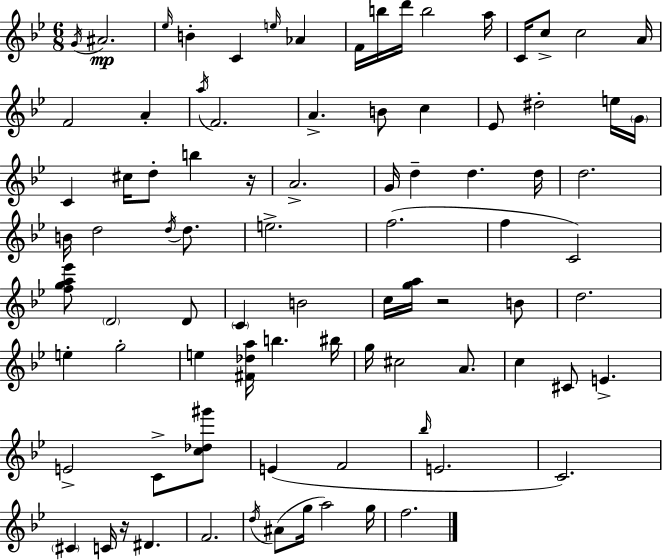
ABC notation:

X:1
T:
M:6/8
L:1/8
K:Gm
{/G/2} !mp!^A6 | {e/2} .=B2 C2 {=e/2} _A2 | F/2 =b/2 d'/2 =b4 a/2 | C/2 !accent!c c4 A/2 |
F4 .A2 | {/a/2} F6 | !accent!A3 =B c2 | E .^d4 =e/2 G/2 |
C2 ^c/2 .d =b2 z/2 | !accent!A6 | G/2 !tenuto!d2 d3 d/2 | d6 |
=B/2 d4 {/d/2} d3/2 | !accent!=e6 | (f6 | f2 C4) |
[fgae'] D4 D | C2 =B4 | c/2 [ga]/2 z4 =B | d6 |
.=e2 .g4 | =e2 [^F_da]/2 =b3 ^b/2 | g/2 ^c4 A3/2 | c2 ^C !accent!=E3 |
!accent!=E4 !accent!C [c_d^g'] | (=E2 F4 | {b/2} =E6 | C6) |
^C2 =C/2 z/2 ^D3 | F6 | {/d/2} (^A g/2 =a4) g/2 | f6 |]